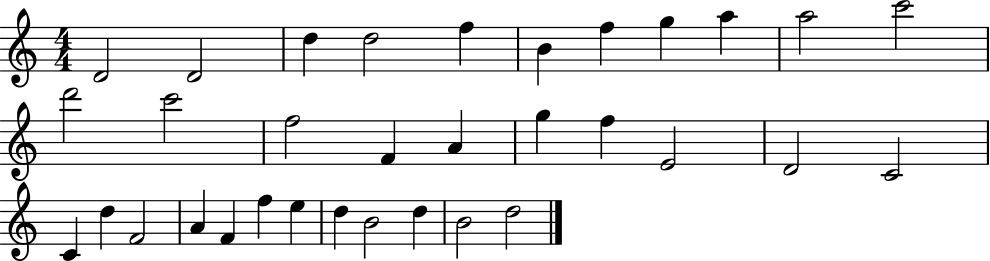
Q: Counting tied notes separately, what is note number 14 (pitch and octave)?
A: F5